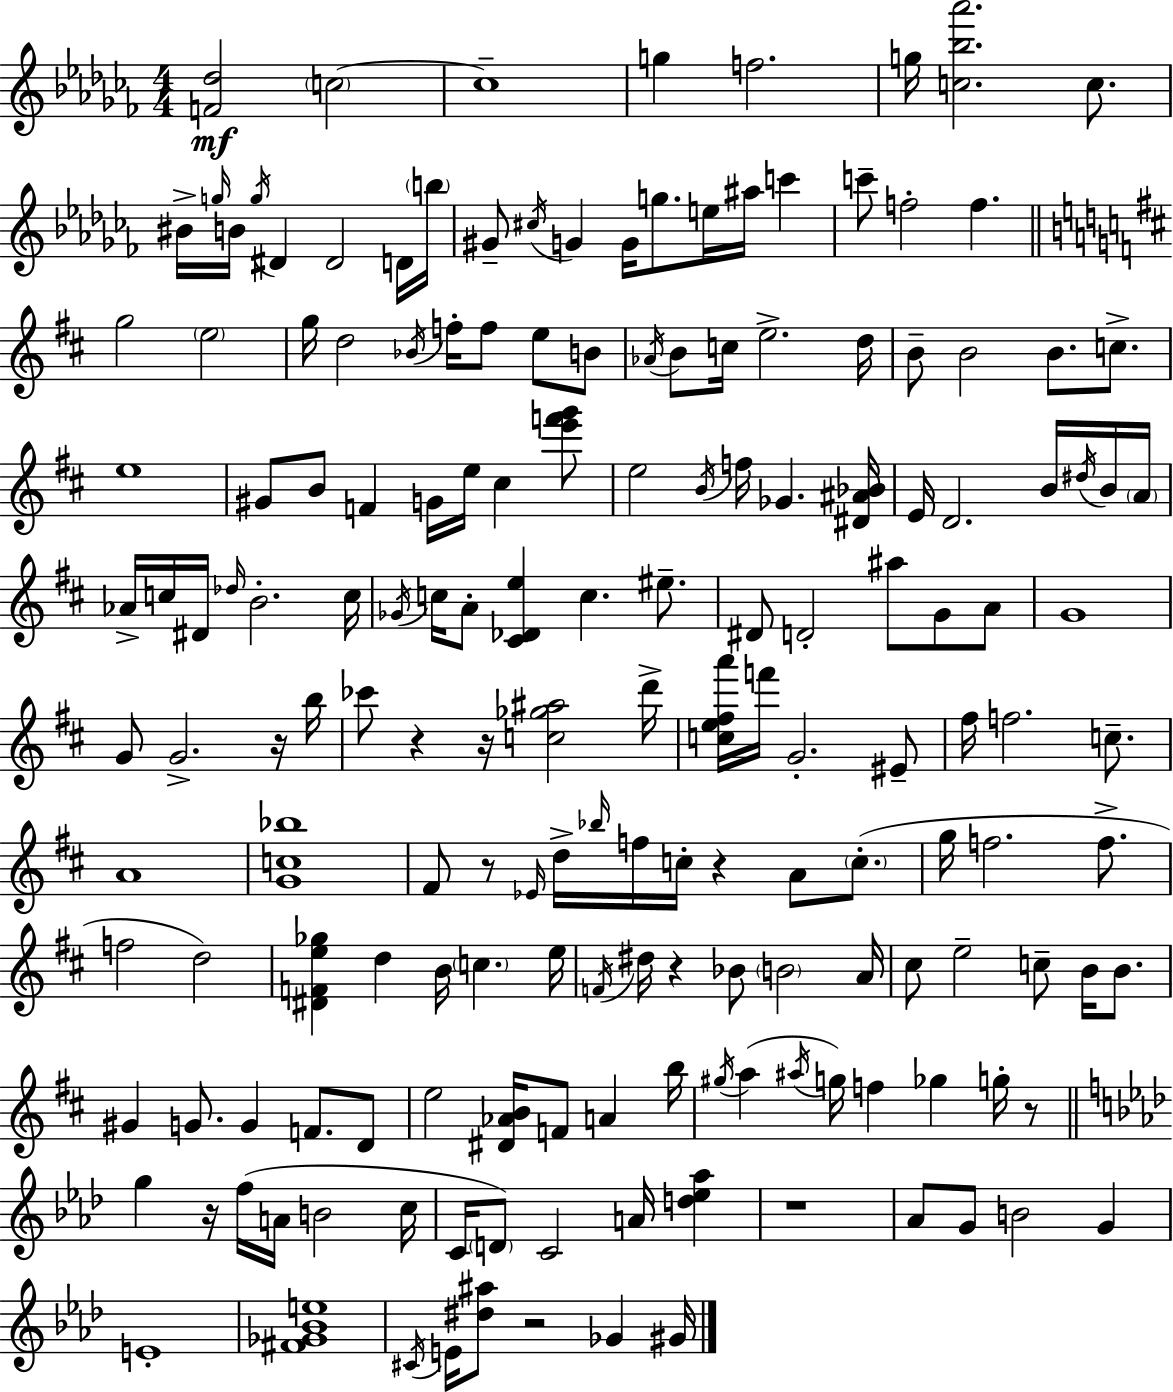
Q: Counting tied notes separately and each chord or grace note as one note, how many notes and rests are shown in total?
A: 173